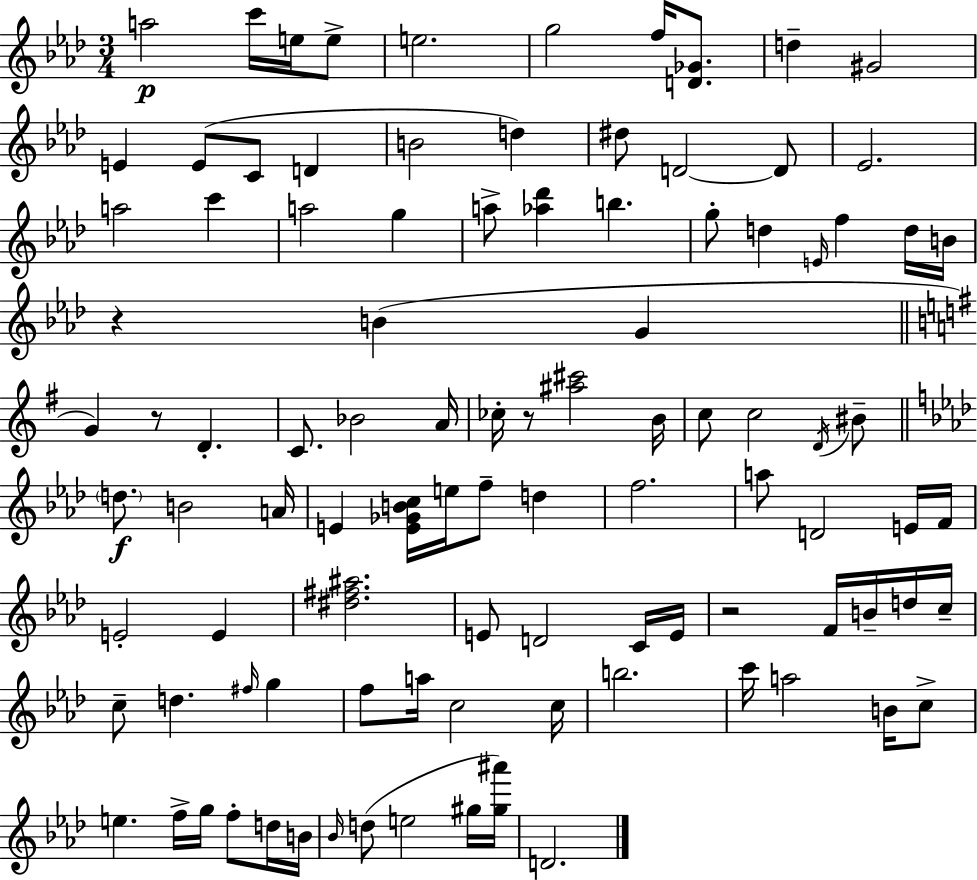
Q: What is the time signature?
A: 3/4